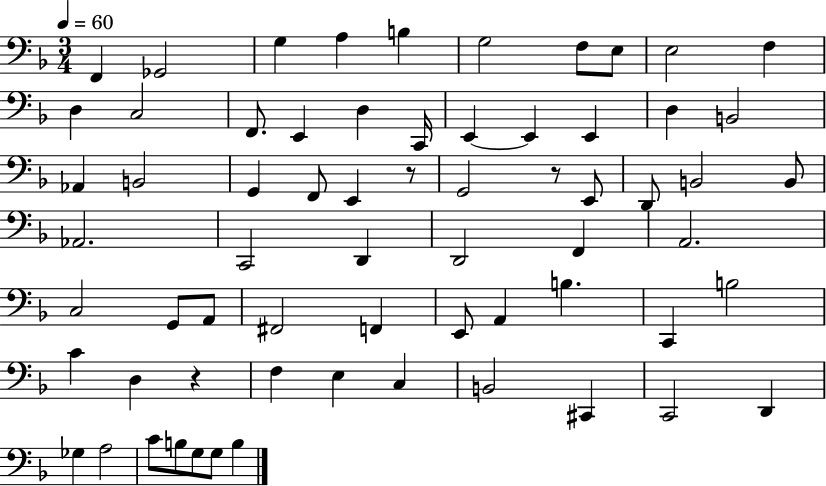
{
  \clef bass
  \numericTimeSignature
  \time 3/4
  \key f \major
  \tempo 4 = 60
  f,4 ges,2 | g4 a4 b4 | g2 f8 e8 | e2 f4 | \break d4 c2 | f,8. e,4 d4 c,16 | e,4~ e,4 e,4 | d4 b,2 | \break aes,4 b,2 | g,4 f,8 e,4 r8 | g,2 r8 e,8 | d,8 b,2 b,8 | \break aes,2. | c,2 d,4 | d,2 f,4 | a,2. | \break c2 g,8 a,8 | fis,2 f,4 | e,8 a,4 b4. | c,4 b2 | \break c'4 d4 r4 | f4 e4 c4 | b,2 cis,4 | c,2 d,4 | \break ges4 a2 | c'8 b8 g8 g8 b4 | \bar "|."
}